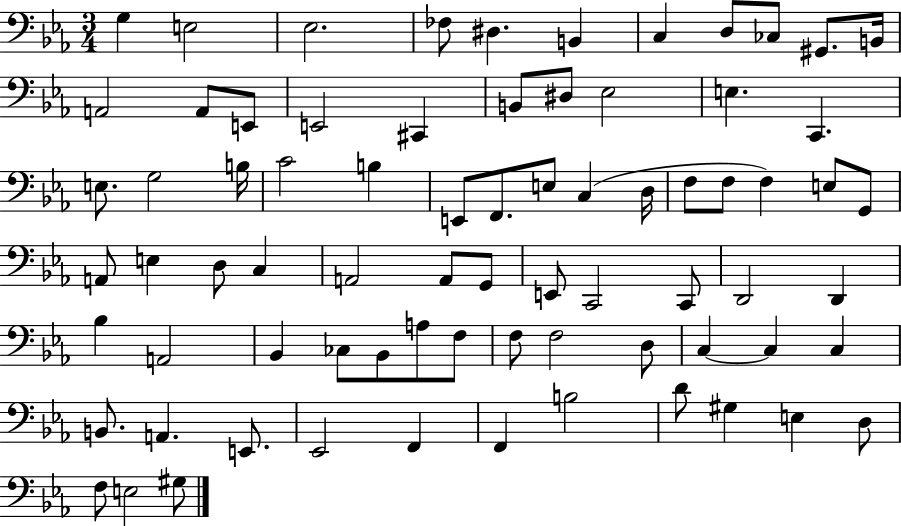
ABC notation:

X:1
T:
M:3/4
L:1/8
K:Eb clef=bass
G,2 =E,4 | E,6 | _F, ^D,3 =B,,2 | C,2 D, _C, ^G,,3/2 =B,,/2 |
=A,,4 =A,, =E,, | =E,,4 ^C,,2 | =B,, ^D, E,4 | =E,3 C,,3 |
=E,3/2 G,4 =B,/2 | C4 =B,2 | =E,, F,,3/2 =E, (C,2 D,/2 | F, F, F,2) =E, G,, |
=A,, =E,2 D, C,2 | =A,,4 =A,, G,, | =E,, C,,4 C,, | D,,4 D,,2 |
B,2 =A,,4 | B,,2 _C, B,, =A, F, | F, F,4 D, | C,2- C,2 C,2 |
=B,,3/2 =A,,3 =E,,3/2 | E,,4 F,,2 | F,,2 =B,4 | D ^G,2 =E,2 D, |
F, =E,4 ^G, |]